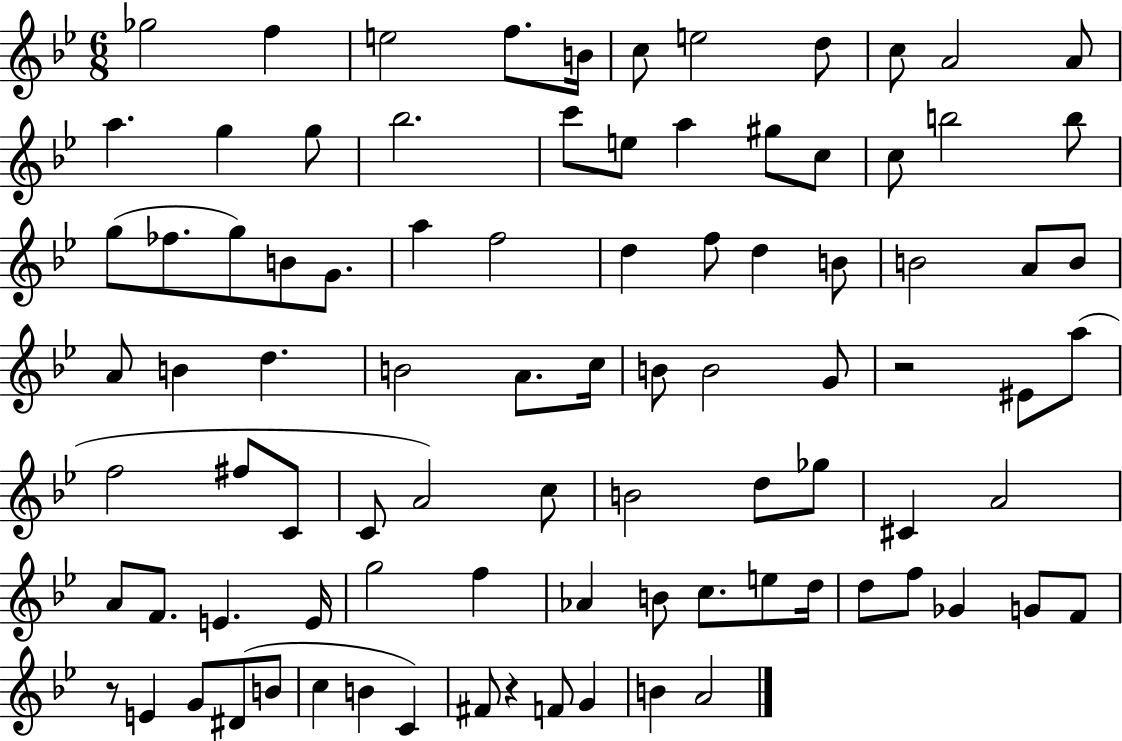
X:1
T:
M:6/8
L:1/8
K:Bb
_g4 f2 | =e4 f3/2 =B/2 | c =e4 d | c A4 A |
a3 g2 g | b6 | c' =e a2 ^g c | c =b4 =b |
(g _f3/2 g) =B G3/2 | a2 f4 | d2 f d2 =B | =B4 A =B |
A =B2 d3 | =B4 A3/2 c/2 | =B =B4 G | z4 ^E (a |
f4 ^f C | C A4) c | =B4 d _g | ^C2 A4 |
A F3/2 =E3 =E/2 | g4 f2 | _A2 =B c3/2 =e d/2 | d f _G2 =G F |
z =E2 G (^D =B | c2 =B2 C2) | ^F z2 =F G2 | =B2 A4 |]